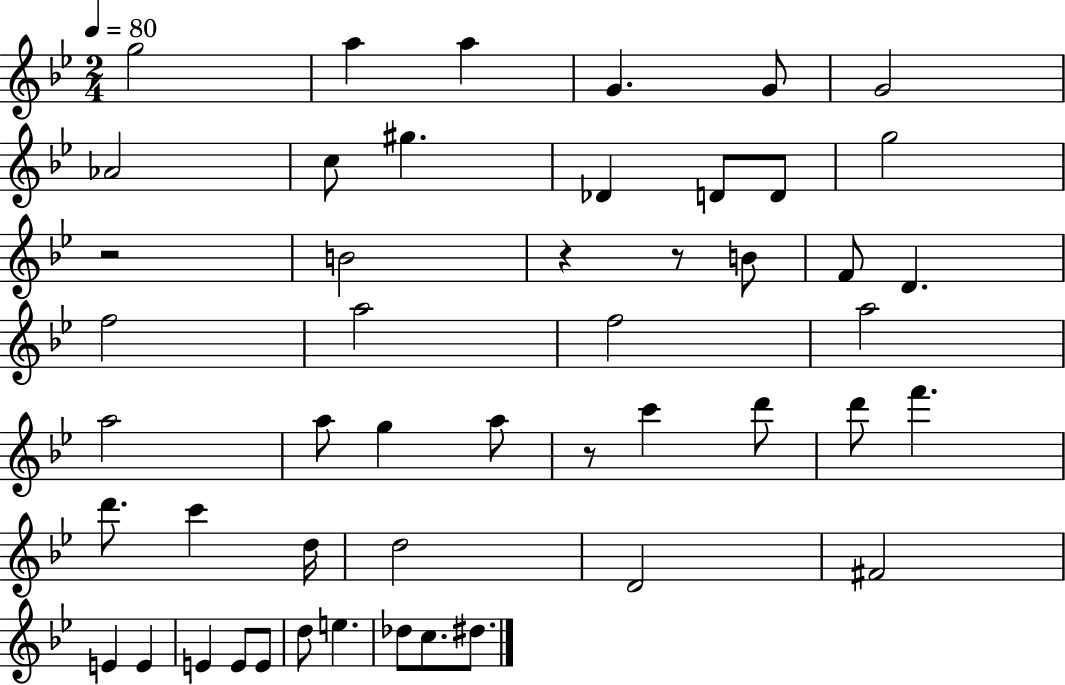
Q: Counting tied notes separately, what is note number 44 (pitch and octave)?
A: C5